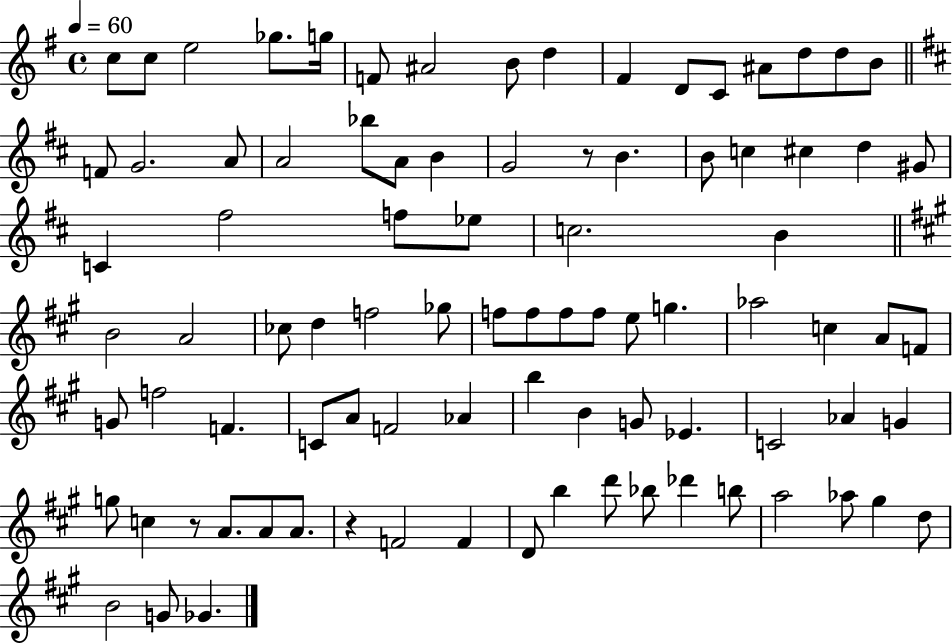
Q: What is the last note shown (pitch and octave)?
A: Gb4